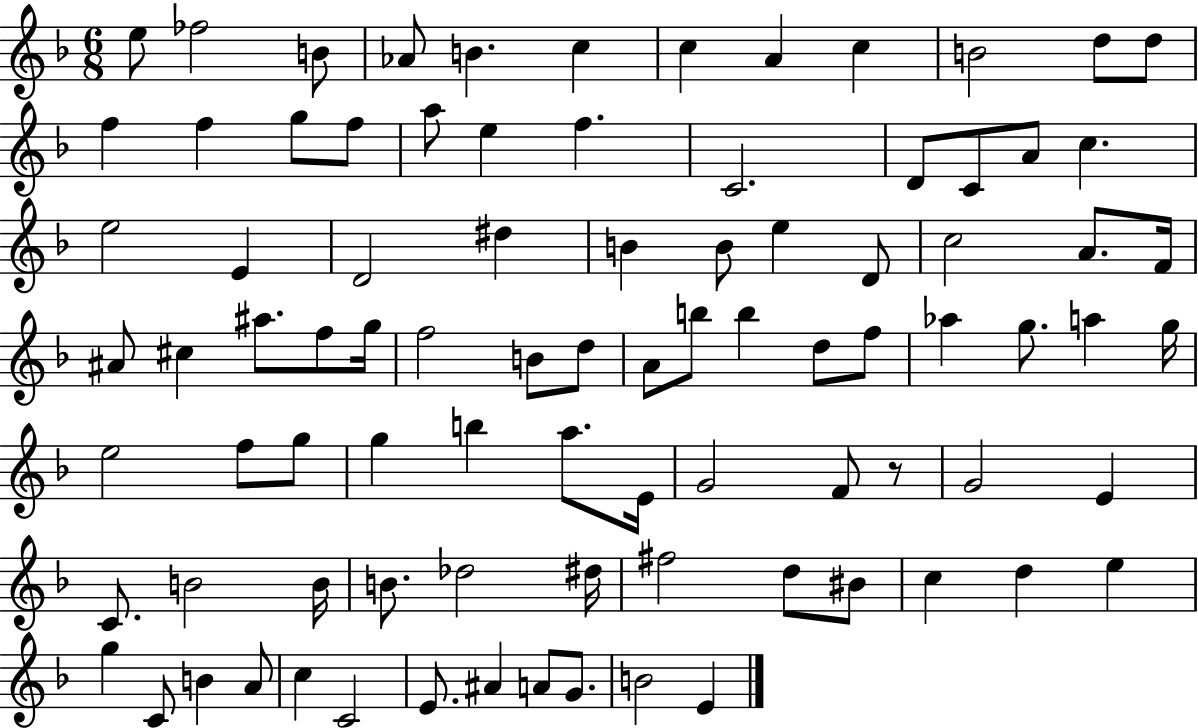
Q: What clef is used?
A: treble